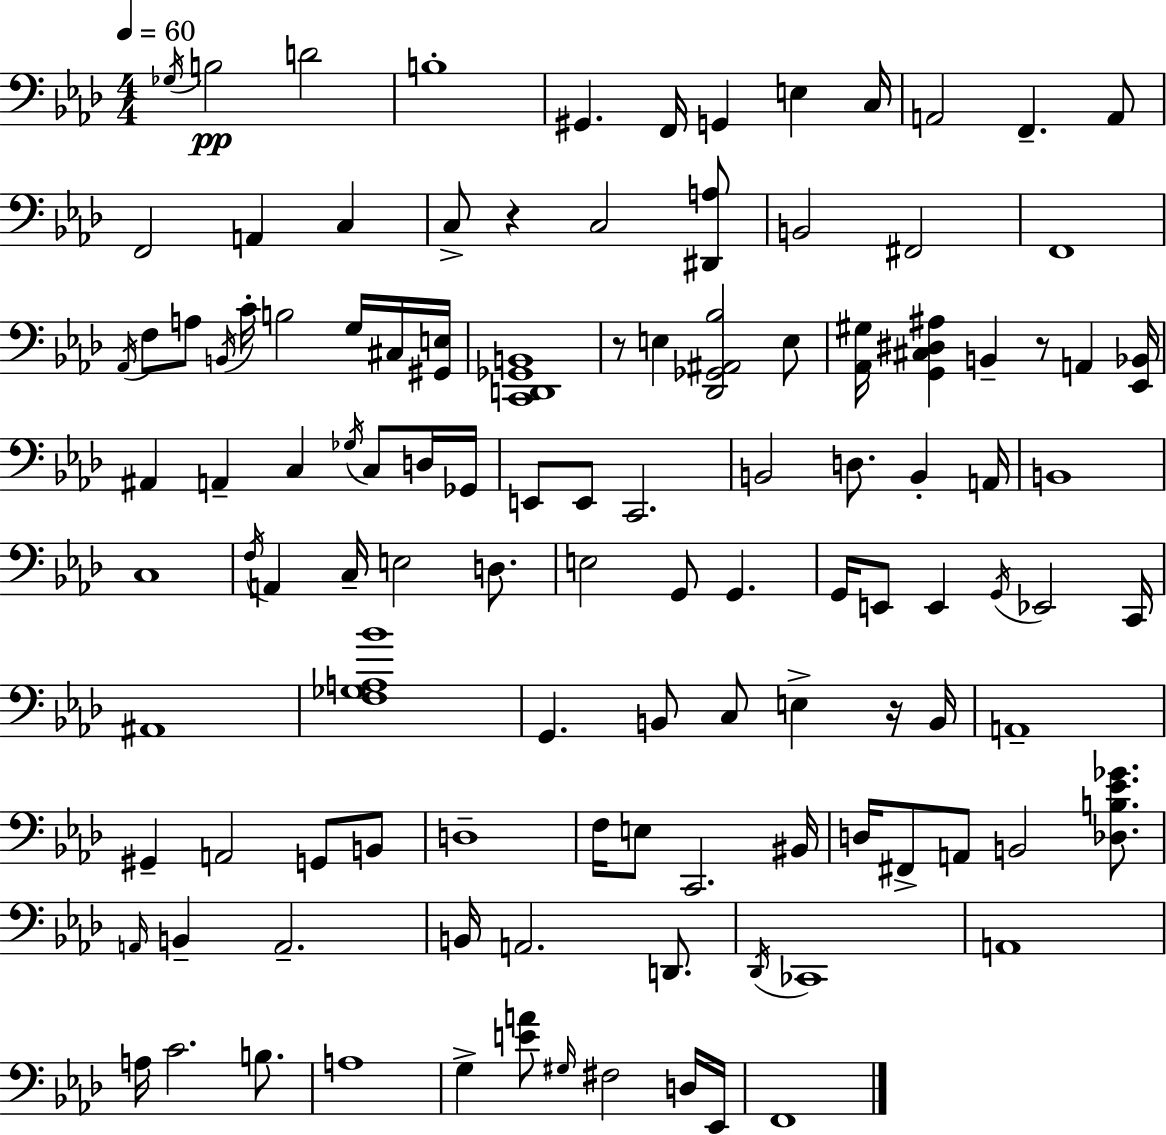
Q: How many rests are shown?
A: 4